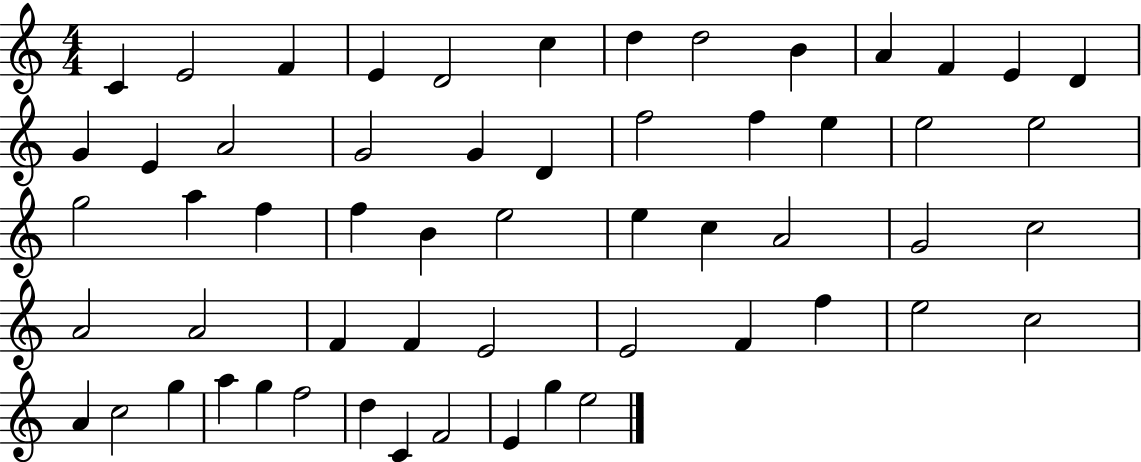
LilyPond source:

{
  \clef treble
  \numericTimeSignature
  \time 4/4
  \key c \major
  c'4 e'2 f'4 | e'4 d'2 c''4 | d''4 d''2 b'4 | a'4 f'4 e'4 d'4 | \break g'4 e'4 a'2 | g'2 g'4 d'4 | f''2 f''4 e''4 | e''2 e''2 | \break g''2 a''4 f''4 | f''4 b'4 e''2 | e''4 c''4 a'2 | g'2 c''2 | \break a'2 a'2 | f'4 f'4 e'2 | e'2 f'4 f''4 | e''2 c''2 | \break a'4 c''2 g''4 | a''4 g''4 f''2 | d''4 c'4 f'2 | e'4 g''4 e''2 | \break \bar "|."
}